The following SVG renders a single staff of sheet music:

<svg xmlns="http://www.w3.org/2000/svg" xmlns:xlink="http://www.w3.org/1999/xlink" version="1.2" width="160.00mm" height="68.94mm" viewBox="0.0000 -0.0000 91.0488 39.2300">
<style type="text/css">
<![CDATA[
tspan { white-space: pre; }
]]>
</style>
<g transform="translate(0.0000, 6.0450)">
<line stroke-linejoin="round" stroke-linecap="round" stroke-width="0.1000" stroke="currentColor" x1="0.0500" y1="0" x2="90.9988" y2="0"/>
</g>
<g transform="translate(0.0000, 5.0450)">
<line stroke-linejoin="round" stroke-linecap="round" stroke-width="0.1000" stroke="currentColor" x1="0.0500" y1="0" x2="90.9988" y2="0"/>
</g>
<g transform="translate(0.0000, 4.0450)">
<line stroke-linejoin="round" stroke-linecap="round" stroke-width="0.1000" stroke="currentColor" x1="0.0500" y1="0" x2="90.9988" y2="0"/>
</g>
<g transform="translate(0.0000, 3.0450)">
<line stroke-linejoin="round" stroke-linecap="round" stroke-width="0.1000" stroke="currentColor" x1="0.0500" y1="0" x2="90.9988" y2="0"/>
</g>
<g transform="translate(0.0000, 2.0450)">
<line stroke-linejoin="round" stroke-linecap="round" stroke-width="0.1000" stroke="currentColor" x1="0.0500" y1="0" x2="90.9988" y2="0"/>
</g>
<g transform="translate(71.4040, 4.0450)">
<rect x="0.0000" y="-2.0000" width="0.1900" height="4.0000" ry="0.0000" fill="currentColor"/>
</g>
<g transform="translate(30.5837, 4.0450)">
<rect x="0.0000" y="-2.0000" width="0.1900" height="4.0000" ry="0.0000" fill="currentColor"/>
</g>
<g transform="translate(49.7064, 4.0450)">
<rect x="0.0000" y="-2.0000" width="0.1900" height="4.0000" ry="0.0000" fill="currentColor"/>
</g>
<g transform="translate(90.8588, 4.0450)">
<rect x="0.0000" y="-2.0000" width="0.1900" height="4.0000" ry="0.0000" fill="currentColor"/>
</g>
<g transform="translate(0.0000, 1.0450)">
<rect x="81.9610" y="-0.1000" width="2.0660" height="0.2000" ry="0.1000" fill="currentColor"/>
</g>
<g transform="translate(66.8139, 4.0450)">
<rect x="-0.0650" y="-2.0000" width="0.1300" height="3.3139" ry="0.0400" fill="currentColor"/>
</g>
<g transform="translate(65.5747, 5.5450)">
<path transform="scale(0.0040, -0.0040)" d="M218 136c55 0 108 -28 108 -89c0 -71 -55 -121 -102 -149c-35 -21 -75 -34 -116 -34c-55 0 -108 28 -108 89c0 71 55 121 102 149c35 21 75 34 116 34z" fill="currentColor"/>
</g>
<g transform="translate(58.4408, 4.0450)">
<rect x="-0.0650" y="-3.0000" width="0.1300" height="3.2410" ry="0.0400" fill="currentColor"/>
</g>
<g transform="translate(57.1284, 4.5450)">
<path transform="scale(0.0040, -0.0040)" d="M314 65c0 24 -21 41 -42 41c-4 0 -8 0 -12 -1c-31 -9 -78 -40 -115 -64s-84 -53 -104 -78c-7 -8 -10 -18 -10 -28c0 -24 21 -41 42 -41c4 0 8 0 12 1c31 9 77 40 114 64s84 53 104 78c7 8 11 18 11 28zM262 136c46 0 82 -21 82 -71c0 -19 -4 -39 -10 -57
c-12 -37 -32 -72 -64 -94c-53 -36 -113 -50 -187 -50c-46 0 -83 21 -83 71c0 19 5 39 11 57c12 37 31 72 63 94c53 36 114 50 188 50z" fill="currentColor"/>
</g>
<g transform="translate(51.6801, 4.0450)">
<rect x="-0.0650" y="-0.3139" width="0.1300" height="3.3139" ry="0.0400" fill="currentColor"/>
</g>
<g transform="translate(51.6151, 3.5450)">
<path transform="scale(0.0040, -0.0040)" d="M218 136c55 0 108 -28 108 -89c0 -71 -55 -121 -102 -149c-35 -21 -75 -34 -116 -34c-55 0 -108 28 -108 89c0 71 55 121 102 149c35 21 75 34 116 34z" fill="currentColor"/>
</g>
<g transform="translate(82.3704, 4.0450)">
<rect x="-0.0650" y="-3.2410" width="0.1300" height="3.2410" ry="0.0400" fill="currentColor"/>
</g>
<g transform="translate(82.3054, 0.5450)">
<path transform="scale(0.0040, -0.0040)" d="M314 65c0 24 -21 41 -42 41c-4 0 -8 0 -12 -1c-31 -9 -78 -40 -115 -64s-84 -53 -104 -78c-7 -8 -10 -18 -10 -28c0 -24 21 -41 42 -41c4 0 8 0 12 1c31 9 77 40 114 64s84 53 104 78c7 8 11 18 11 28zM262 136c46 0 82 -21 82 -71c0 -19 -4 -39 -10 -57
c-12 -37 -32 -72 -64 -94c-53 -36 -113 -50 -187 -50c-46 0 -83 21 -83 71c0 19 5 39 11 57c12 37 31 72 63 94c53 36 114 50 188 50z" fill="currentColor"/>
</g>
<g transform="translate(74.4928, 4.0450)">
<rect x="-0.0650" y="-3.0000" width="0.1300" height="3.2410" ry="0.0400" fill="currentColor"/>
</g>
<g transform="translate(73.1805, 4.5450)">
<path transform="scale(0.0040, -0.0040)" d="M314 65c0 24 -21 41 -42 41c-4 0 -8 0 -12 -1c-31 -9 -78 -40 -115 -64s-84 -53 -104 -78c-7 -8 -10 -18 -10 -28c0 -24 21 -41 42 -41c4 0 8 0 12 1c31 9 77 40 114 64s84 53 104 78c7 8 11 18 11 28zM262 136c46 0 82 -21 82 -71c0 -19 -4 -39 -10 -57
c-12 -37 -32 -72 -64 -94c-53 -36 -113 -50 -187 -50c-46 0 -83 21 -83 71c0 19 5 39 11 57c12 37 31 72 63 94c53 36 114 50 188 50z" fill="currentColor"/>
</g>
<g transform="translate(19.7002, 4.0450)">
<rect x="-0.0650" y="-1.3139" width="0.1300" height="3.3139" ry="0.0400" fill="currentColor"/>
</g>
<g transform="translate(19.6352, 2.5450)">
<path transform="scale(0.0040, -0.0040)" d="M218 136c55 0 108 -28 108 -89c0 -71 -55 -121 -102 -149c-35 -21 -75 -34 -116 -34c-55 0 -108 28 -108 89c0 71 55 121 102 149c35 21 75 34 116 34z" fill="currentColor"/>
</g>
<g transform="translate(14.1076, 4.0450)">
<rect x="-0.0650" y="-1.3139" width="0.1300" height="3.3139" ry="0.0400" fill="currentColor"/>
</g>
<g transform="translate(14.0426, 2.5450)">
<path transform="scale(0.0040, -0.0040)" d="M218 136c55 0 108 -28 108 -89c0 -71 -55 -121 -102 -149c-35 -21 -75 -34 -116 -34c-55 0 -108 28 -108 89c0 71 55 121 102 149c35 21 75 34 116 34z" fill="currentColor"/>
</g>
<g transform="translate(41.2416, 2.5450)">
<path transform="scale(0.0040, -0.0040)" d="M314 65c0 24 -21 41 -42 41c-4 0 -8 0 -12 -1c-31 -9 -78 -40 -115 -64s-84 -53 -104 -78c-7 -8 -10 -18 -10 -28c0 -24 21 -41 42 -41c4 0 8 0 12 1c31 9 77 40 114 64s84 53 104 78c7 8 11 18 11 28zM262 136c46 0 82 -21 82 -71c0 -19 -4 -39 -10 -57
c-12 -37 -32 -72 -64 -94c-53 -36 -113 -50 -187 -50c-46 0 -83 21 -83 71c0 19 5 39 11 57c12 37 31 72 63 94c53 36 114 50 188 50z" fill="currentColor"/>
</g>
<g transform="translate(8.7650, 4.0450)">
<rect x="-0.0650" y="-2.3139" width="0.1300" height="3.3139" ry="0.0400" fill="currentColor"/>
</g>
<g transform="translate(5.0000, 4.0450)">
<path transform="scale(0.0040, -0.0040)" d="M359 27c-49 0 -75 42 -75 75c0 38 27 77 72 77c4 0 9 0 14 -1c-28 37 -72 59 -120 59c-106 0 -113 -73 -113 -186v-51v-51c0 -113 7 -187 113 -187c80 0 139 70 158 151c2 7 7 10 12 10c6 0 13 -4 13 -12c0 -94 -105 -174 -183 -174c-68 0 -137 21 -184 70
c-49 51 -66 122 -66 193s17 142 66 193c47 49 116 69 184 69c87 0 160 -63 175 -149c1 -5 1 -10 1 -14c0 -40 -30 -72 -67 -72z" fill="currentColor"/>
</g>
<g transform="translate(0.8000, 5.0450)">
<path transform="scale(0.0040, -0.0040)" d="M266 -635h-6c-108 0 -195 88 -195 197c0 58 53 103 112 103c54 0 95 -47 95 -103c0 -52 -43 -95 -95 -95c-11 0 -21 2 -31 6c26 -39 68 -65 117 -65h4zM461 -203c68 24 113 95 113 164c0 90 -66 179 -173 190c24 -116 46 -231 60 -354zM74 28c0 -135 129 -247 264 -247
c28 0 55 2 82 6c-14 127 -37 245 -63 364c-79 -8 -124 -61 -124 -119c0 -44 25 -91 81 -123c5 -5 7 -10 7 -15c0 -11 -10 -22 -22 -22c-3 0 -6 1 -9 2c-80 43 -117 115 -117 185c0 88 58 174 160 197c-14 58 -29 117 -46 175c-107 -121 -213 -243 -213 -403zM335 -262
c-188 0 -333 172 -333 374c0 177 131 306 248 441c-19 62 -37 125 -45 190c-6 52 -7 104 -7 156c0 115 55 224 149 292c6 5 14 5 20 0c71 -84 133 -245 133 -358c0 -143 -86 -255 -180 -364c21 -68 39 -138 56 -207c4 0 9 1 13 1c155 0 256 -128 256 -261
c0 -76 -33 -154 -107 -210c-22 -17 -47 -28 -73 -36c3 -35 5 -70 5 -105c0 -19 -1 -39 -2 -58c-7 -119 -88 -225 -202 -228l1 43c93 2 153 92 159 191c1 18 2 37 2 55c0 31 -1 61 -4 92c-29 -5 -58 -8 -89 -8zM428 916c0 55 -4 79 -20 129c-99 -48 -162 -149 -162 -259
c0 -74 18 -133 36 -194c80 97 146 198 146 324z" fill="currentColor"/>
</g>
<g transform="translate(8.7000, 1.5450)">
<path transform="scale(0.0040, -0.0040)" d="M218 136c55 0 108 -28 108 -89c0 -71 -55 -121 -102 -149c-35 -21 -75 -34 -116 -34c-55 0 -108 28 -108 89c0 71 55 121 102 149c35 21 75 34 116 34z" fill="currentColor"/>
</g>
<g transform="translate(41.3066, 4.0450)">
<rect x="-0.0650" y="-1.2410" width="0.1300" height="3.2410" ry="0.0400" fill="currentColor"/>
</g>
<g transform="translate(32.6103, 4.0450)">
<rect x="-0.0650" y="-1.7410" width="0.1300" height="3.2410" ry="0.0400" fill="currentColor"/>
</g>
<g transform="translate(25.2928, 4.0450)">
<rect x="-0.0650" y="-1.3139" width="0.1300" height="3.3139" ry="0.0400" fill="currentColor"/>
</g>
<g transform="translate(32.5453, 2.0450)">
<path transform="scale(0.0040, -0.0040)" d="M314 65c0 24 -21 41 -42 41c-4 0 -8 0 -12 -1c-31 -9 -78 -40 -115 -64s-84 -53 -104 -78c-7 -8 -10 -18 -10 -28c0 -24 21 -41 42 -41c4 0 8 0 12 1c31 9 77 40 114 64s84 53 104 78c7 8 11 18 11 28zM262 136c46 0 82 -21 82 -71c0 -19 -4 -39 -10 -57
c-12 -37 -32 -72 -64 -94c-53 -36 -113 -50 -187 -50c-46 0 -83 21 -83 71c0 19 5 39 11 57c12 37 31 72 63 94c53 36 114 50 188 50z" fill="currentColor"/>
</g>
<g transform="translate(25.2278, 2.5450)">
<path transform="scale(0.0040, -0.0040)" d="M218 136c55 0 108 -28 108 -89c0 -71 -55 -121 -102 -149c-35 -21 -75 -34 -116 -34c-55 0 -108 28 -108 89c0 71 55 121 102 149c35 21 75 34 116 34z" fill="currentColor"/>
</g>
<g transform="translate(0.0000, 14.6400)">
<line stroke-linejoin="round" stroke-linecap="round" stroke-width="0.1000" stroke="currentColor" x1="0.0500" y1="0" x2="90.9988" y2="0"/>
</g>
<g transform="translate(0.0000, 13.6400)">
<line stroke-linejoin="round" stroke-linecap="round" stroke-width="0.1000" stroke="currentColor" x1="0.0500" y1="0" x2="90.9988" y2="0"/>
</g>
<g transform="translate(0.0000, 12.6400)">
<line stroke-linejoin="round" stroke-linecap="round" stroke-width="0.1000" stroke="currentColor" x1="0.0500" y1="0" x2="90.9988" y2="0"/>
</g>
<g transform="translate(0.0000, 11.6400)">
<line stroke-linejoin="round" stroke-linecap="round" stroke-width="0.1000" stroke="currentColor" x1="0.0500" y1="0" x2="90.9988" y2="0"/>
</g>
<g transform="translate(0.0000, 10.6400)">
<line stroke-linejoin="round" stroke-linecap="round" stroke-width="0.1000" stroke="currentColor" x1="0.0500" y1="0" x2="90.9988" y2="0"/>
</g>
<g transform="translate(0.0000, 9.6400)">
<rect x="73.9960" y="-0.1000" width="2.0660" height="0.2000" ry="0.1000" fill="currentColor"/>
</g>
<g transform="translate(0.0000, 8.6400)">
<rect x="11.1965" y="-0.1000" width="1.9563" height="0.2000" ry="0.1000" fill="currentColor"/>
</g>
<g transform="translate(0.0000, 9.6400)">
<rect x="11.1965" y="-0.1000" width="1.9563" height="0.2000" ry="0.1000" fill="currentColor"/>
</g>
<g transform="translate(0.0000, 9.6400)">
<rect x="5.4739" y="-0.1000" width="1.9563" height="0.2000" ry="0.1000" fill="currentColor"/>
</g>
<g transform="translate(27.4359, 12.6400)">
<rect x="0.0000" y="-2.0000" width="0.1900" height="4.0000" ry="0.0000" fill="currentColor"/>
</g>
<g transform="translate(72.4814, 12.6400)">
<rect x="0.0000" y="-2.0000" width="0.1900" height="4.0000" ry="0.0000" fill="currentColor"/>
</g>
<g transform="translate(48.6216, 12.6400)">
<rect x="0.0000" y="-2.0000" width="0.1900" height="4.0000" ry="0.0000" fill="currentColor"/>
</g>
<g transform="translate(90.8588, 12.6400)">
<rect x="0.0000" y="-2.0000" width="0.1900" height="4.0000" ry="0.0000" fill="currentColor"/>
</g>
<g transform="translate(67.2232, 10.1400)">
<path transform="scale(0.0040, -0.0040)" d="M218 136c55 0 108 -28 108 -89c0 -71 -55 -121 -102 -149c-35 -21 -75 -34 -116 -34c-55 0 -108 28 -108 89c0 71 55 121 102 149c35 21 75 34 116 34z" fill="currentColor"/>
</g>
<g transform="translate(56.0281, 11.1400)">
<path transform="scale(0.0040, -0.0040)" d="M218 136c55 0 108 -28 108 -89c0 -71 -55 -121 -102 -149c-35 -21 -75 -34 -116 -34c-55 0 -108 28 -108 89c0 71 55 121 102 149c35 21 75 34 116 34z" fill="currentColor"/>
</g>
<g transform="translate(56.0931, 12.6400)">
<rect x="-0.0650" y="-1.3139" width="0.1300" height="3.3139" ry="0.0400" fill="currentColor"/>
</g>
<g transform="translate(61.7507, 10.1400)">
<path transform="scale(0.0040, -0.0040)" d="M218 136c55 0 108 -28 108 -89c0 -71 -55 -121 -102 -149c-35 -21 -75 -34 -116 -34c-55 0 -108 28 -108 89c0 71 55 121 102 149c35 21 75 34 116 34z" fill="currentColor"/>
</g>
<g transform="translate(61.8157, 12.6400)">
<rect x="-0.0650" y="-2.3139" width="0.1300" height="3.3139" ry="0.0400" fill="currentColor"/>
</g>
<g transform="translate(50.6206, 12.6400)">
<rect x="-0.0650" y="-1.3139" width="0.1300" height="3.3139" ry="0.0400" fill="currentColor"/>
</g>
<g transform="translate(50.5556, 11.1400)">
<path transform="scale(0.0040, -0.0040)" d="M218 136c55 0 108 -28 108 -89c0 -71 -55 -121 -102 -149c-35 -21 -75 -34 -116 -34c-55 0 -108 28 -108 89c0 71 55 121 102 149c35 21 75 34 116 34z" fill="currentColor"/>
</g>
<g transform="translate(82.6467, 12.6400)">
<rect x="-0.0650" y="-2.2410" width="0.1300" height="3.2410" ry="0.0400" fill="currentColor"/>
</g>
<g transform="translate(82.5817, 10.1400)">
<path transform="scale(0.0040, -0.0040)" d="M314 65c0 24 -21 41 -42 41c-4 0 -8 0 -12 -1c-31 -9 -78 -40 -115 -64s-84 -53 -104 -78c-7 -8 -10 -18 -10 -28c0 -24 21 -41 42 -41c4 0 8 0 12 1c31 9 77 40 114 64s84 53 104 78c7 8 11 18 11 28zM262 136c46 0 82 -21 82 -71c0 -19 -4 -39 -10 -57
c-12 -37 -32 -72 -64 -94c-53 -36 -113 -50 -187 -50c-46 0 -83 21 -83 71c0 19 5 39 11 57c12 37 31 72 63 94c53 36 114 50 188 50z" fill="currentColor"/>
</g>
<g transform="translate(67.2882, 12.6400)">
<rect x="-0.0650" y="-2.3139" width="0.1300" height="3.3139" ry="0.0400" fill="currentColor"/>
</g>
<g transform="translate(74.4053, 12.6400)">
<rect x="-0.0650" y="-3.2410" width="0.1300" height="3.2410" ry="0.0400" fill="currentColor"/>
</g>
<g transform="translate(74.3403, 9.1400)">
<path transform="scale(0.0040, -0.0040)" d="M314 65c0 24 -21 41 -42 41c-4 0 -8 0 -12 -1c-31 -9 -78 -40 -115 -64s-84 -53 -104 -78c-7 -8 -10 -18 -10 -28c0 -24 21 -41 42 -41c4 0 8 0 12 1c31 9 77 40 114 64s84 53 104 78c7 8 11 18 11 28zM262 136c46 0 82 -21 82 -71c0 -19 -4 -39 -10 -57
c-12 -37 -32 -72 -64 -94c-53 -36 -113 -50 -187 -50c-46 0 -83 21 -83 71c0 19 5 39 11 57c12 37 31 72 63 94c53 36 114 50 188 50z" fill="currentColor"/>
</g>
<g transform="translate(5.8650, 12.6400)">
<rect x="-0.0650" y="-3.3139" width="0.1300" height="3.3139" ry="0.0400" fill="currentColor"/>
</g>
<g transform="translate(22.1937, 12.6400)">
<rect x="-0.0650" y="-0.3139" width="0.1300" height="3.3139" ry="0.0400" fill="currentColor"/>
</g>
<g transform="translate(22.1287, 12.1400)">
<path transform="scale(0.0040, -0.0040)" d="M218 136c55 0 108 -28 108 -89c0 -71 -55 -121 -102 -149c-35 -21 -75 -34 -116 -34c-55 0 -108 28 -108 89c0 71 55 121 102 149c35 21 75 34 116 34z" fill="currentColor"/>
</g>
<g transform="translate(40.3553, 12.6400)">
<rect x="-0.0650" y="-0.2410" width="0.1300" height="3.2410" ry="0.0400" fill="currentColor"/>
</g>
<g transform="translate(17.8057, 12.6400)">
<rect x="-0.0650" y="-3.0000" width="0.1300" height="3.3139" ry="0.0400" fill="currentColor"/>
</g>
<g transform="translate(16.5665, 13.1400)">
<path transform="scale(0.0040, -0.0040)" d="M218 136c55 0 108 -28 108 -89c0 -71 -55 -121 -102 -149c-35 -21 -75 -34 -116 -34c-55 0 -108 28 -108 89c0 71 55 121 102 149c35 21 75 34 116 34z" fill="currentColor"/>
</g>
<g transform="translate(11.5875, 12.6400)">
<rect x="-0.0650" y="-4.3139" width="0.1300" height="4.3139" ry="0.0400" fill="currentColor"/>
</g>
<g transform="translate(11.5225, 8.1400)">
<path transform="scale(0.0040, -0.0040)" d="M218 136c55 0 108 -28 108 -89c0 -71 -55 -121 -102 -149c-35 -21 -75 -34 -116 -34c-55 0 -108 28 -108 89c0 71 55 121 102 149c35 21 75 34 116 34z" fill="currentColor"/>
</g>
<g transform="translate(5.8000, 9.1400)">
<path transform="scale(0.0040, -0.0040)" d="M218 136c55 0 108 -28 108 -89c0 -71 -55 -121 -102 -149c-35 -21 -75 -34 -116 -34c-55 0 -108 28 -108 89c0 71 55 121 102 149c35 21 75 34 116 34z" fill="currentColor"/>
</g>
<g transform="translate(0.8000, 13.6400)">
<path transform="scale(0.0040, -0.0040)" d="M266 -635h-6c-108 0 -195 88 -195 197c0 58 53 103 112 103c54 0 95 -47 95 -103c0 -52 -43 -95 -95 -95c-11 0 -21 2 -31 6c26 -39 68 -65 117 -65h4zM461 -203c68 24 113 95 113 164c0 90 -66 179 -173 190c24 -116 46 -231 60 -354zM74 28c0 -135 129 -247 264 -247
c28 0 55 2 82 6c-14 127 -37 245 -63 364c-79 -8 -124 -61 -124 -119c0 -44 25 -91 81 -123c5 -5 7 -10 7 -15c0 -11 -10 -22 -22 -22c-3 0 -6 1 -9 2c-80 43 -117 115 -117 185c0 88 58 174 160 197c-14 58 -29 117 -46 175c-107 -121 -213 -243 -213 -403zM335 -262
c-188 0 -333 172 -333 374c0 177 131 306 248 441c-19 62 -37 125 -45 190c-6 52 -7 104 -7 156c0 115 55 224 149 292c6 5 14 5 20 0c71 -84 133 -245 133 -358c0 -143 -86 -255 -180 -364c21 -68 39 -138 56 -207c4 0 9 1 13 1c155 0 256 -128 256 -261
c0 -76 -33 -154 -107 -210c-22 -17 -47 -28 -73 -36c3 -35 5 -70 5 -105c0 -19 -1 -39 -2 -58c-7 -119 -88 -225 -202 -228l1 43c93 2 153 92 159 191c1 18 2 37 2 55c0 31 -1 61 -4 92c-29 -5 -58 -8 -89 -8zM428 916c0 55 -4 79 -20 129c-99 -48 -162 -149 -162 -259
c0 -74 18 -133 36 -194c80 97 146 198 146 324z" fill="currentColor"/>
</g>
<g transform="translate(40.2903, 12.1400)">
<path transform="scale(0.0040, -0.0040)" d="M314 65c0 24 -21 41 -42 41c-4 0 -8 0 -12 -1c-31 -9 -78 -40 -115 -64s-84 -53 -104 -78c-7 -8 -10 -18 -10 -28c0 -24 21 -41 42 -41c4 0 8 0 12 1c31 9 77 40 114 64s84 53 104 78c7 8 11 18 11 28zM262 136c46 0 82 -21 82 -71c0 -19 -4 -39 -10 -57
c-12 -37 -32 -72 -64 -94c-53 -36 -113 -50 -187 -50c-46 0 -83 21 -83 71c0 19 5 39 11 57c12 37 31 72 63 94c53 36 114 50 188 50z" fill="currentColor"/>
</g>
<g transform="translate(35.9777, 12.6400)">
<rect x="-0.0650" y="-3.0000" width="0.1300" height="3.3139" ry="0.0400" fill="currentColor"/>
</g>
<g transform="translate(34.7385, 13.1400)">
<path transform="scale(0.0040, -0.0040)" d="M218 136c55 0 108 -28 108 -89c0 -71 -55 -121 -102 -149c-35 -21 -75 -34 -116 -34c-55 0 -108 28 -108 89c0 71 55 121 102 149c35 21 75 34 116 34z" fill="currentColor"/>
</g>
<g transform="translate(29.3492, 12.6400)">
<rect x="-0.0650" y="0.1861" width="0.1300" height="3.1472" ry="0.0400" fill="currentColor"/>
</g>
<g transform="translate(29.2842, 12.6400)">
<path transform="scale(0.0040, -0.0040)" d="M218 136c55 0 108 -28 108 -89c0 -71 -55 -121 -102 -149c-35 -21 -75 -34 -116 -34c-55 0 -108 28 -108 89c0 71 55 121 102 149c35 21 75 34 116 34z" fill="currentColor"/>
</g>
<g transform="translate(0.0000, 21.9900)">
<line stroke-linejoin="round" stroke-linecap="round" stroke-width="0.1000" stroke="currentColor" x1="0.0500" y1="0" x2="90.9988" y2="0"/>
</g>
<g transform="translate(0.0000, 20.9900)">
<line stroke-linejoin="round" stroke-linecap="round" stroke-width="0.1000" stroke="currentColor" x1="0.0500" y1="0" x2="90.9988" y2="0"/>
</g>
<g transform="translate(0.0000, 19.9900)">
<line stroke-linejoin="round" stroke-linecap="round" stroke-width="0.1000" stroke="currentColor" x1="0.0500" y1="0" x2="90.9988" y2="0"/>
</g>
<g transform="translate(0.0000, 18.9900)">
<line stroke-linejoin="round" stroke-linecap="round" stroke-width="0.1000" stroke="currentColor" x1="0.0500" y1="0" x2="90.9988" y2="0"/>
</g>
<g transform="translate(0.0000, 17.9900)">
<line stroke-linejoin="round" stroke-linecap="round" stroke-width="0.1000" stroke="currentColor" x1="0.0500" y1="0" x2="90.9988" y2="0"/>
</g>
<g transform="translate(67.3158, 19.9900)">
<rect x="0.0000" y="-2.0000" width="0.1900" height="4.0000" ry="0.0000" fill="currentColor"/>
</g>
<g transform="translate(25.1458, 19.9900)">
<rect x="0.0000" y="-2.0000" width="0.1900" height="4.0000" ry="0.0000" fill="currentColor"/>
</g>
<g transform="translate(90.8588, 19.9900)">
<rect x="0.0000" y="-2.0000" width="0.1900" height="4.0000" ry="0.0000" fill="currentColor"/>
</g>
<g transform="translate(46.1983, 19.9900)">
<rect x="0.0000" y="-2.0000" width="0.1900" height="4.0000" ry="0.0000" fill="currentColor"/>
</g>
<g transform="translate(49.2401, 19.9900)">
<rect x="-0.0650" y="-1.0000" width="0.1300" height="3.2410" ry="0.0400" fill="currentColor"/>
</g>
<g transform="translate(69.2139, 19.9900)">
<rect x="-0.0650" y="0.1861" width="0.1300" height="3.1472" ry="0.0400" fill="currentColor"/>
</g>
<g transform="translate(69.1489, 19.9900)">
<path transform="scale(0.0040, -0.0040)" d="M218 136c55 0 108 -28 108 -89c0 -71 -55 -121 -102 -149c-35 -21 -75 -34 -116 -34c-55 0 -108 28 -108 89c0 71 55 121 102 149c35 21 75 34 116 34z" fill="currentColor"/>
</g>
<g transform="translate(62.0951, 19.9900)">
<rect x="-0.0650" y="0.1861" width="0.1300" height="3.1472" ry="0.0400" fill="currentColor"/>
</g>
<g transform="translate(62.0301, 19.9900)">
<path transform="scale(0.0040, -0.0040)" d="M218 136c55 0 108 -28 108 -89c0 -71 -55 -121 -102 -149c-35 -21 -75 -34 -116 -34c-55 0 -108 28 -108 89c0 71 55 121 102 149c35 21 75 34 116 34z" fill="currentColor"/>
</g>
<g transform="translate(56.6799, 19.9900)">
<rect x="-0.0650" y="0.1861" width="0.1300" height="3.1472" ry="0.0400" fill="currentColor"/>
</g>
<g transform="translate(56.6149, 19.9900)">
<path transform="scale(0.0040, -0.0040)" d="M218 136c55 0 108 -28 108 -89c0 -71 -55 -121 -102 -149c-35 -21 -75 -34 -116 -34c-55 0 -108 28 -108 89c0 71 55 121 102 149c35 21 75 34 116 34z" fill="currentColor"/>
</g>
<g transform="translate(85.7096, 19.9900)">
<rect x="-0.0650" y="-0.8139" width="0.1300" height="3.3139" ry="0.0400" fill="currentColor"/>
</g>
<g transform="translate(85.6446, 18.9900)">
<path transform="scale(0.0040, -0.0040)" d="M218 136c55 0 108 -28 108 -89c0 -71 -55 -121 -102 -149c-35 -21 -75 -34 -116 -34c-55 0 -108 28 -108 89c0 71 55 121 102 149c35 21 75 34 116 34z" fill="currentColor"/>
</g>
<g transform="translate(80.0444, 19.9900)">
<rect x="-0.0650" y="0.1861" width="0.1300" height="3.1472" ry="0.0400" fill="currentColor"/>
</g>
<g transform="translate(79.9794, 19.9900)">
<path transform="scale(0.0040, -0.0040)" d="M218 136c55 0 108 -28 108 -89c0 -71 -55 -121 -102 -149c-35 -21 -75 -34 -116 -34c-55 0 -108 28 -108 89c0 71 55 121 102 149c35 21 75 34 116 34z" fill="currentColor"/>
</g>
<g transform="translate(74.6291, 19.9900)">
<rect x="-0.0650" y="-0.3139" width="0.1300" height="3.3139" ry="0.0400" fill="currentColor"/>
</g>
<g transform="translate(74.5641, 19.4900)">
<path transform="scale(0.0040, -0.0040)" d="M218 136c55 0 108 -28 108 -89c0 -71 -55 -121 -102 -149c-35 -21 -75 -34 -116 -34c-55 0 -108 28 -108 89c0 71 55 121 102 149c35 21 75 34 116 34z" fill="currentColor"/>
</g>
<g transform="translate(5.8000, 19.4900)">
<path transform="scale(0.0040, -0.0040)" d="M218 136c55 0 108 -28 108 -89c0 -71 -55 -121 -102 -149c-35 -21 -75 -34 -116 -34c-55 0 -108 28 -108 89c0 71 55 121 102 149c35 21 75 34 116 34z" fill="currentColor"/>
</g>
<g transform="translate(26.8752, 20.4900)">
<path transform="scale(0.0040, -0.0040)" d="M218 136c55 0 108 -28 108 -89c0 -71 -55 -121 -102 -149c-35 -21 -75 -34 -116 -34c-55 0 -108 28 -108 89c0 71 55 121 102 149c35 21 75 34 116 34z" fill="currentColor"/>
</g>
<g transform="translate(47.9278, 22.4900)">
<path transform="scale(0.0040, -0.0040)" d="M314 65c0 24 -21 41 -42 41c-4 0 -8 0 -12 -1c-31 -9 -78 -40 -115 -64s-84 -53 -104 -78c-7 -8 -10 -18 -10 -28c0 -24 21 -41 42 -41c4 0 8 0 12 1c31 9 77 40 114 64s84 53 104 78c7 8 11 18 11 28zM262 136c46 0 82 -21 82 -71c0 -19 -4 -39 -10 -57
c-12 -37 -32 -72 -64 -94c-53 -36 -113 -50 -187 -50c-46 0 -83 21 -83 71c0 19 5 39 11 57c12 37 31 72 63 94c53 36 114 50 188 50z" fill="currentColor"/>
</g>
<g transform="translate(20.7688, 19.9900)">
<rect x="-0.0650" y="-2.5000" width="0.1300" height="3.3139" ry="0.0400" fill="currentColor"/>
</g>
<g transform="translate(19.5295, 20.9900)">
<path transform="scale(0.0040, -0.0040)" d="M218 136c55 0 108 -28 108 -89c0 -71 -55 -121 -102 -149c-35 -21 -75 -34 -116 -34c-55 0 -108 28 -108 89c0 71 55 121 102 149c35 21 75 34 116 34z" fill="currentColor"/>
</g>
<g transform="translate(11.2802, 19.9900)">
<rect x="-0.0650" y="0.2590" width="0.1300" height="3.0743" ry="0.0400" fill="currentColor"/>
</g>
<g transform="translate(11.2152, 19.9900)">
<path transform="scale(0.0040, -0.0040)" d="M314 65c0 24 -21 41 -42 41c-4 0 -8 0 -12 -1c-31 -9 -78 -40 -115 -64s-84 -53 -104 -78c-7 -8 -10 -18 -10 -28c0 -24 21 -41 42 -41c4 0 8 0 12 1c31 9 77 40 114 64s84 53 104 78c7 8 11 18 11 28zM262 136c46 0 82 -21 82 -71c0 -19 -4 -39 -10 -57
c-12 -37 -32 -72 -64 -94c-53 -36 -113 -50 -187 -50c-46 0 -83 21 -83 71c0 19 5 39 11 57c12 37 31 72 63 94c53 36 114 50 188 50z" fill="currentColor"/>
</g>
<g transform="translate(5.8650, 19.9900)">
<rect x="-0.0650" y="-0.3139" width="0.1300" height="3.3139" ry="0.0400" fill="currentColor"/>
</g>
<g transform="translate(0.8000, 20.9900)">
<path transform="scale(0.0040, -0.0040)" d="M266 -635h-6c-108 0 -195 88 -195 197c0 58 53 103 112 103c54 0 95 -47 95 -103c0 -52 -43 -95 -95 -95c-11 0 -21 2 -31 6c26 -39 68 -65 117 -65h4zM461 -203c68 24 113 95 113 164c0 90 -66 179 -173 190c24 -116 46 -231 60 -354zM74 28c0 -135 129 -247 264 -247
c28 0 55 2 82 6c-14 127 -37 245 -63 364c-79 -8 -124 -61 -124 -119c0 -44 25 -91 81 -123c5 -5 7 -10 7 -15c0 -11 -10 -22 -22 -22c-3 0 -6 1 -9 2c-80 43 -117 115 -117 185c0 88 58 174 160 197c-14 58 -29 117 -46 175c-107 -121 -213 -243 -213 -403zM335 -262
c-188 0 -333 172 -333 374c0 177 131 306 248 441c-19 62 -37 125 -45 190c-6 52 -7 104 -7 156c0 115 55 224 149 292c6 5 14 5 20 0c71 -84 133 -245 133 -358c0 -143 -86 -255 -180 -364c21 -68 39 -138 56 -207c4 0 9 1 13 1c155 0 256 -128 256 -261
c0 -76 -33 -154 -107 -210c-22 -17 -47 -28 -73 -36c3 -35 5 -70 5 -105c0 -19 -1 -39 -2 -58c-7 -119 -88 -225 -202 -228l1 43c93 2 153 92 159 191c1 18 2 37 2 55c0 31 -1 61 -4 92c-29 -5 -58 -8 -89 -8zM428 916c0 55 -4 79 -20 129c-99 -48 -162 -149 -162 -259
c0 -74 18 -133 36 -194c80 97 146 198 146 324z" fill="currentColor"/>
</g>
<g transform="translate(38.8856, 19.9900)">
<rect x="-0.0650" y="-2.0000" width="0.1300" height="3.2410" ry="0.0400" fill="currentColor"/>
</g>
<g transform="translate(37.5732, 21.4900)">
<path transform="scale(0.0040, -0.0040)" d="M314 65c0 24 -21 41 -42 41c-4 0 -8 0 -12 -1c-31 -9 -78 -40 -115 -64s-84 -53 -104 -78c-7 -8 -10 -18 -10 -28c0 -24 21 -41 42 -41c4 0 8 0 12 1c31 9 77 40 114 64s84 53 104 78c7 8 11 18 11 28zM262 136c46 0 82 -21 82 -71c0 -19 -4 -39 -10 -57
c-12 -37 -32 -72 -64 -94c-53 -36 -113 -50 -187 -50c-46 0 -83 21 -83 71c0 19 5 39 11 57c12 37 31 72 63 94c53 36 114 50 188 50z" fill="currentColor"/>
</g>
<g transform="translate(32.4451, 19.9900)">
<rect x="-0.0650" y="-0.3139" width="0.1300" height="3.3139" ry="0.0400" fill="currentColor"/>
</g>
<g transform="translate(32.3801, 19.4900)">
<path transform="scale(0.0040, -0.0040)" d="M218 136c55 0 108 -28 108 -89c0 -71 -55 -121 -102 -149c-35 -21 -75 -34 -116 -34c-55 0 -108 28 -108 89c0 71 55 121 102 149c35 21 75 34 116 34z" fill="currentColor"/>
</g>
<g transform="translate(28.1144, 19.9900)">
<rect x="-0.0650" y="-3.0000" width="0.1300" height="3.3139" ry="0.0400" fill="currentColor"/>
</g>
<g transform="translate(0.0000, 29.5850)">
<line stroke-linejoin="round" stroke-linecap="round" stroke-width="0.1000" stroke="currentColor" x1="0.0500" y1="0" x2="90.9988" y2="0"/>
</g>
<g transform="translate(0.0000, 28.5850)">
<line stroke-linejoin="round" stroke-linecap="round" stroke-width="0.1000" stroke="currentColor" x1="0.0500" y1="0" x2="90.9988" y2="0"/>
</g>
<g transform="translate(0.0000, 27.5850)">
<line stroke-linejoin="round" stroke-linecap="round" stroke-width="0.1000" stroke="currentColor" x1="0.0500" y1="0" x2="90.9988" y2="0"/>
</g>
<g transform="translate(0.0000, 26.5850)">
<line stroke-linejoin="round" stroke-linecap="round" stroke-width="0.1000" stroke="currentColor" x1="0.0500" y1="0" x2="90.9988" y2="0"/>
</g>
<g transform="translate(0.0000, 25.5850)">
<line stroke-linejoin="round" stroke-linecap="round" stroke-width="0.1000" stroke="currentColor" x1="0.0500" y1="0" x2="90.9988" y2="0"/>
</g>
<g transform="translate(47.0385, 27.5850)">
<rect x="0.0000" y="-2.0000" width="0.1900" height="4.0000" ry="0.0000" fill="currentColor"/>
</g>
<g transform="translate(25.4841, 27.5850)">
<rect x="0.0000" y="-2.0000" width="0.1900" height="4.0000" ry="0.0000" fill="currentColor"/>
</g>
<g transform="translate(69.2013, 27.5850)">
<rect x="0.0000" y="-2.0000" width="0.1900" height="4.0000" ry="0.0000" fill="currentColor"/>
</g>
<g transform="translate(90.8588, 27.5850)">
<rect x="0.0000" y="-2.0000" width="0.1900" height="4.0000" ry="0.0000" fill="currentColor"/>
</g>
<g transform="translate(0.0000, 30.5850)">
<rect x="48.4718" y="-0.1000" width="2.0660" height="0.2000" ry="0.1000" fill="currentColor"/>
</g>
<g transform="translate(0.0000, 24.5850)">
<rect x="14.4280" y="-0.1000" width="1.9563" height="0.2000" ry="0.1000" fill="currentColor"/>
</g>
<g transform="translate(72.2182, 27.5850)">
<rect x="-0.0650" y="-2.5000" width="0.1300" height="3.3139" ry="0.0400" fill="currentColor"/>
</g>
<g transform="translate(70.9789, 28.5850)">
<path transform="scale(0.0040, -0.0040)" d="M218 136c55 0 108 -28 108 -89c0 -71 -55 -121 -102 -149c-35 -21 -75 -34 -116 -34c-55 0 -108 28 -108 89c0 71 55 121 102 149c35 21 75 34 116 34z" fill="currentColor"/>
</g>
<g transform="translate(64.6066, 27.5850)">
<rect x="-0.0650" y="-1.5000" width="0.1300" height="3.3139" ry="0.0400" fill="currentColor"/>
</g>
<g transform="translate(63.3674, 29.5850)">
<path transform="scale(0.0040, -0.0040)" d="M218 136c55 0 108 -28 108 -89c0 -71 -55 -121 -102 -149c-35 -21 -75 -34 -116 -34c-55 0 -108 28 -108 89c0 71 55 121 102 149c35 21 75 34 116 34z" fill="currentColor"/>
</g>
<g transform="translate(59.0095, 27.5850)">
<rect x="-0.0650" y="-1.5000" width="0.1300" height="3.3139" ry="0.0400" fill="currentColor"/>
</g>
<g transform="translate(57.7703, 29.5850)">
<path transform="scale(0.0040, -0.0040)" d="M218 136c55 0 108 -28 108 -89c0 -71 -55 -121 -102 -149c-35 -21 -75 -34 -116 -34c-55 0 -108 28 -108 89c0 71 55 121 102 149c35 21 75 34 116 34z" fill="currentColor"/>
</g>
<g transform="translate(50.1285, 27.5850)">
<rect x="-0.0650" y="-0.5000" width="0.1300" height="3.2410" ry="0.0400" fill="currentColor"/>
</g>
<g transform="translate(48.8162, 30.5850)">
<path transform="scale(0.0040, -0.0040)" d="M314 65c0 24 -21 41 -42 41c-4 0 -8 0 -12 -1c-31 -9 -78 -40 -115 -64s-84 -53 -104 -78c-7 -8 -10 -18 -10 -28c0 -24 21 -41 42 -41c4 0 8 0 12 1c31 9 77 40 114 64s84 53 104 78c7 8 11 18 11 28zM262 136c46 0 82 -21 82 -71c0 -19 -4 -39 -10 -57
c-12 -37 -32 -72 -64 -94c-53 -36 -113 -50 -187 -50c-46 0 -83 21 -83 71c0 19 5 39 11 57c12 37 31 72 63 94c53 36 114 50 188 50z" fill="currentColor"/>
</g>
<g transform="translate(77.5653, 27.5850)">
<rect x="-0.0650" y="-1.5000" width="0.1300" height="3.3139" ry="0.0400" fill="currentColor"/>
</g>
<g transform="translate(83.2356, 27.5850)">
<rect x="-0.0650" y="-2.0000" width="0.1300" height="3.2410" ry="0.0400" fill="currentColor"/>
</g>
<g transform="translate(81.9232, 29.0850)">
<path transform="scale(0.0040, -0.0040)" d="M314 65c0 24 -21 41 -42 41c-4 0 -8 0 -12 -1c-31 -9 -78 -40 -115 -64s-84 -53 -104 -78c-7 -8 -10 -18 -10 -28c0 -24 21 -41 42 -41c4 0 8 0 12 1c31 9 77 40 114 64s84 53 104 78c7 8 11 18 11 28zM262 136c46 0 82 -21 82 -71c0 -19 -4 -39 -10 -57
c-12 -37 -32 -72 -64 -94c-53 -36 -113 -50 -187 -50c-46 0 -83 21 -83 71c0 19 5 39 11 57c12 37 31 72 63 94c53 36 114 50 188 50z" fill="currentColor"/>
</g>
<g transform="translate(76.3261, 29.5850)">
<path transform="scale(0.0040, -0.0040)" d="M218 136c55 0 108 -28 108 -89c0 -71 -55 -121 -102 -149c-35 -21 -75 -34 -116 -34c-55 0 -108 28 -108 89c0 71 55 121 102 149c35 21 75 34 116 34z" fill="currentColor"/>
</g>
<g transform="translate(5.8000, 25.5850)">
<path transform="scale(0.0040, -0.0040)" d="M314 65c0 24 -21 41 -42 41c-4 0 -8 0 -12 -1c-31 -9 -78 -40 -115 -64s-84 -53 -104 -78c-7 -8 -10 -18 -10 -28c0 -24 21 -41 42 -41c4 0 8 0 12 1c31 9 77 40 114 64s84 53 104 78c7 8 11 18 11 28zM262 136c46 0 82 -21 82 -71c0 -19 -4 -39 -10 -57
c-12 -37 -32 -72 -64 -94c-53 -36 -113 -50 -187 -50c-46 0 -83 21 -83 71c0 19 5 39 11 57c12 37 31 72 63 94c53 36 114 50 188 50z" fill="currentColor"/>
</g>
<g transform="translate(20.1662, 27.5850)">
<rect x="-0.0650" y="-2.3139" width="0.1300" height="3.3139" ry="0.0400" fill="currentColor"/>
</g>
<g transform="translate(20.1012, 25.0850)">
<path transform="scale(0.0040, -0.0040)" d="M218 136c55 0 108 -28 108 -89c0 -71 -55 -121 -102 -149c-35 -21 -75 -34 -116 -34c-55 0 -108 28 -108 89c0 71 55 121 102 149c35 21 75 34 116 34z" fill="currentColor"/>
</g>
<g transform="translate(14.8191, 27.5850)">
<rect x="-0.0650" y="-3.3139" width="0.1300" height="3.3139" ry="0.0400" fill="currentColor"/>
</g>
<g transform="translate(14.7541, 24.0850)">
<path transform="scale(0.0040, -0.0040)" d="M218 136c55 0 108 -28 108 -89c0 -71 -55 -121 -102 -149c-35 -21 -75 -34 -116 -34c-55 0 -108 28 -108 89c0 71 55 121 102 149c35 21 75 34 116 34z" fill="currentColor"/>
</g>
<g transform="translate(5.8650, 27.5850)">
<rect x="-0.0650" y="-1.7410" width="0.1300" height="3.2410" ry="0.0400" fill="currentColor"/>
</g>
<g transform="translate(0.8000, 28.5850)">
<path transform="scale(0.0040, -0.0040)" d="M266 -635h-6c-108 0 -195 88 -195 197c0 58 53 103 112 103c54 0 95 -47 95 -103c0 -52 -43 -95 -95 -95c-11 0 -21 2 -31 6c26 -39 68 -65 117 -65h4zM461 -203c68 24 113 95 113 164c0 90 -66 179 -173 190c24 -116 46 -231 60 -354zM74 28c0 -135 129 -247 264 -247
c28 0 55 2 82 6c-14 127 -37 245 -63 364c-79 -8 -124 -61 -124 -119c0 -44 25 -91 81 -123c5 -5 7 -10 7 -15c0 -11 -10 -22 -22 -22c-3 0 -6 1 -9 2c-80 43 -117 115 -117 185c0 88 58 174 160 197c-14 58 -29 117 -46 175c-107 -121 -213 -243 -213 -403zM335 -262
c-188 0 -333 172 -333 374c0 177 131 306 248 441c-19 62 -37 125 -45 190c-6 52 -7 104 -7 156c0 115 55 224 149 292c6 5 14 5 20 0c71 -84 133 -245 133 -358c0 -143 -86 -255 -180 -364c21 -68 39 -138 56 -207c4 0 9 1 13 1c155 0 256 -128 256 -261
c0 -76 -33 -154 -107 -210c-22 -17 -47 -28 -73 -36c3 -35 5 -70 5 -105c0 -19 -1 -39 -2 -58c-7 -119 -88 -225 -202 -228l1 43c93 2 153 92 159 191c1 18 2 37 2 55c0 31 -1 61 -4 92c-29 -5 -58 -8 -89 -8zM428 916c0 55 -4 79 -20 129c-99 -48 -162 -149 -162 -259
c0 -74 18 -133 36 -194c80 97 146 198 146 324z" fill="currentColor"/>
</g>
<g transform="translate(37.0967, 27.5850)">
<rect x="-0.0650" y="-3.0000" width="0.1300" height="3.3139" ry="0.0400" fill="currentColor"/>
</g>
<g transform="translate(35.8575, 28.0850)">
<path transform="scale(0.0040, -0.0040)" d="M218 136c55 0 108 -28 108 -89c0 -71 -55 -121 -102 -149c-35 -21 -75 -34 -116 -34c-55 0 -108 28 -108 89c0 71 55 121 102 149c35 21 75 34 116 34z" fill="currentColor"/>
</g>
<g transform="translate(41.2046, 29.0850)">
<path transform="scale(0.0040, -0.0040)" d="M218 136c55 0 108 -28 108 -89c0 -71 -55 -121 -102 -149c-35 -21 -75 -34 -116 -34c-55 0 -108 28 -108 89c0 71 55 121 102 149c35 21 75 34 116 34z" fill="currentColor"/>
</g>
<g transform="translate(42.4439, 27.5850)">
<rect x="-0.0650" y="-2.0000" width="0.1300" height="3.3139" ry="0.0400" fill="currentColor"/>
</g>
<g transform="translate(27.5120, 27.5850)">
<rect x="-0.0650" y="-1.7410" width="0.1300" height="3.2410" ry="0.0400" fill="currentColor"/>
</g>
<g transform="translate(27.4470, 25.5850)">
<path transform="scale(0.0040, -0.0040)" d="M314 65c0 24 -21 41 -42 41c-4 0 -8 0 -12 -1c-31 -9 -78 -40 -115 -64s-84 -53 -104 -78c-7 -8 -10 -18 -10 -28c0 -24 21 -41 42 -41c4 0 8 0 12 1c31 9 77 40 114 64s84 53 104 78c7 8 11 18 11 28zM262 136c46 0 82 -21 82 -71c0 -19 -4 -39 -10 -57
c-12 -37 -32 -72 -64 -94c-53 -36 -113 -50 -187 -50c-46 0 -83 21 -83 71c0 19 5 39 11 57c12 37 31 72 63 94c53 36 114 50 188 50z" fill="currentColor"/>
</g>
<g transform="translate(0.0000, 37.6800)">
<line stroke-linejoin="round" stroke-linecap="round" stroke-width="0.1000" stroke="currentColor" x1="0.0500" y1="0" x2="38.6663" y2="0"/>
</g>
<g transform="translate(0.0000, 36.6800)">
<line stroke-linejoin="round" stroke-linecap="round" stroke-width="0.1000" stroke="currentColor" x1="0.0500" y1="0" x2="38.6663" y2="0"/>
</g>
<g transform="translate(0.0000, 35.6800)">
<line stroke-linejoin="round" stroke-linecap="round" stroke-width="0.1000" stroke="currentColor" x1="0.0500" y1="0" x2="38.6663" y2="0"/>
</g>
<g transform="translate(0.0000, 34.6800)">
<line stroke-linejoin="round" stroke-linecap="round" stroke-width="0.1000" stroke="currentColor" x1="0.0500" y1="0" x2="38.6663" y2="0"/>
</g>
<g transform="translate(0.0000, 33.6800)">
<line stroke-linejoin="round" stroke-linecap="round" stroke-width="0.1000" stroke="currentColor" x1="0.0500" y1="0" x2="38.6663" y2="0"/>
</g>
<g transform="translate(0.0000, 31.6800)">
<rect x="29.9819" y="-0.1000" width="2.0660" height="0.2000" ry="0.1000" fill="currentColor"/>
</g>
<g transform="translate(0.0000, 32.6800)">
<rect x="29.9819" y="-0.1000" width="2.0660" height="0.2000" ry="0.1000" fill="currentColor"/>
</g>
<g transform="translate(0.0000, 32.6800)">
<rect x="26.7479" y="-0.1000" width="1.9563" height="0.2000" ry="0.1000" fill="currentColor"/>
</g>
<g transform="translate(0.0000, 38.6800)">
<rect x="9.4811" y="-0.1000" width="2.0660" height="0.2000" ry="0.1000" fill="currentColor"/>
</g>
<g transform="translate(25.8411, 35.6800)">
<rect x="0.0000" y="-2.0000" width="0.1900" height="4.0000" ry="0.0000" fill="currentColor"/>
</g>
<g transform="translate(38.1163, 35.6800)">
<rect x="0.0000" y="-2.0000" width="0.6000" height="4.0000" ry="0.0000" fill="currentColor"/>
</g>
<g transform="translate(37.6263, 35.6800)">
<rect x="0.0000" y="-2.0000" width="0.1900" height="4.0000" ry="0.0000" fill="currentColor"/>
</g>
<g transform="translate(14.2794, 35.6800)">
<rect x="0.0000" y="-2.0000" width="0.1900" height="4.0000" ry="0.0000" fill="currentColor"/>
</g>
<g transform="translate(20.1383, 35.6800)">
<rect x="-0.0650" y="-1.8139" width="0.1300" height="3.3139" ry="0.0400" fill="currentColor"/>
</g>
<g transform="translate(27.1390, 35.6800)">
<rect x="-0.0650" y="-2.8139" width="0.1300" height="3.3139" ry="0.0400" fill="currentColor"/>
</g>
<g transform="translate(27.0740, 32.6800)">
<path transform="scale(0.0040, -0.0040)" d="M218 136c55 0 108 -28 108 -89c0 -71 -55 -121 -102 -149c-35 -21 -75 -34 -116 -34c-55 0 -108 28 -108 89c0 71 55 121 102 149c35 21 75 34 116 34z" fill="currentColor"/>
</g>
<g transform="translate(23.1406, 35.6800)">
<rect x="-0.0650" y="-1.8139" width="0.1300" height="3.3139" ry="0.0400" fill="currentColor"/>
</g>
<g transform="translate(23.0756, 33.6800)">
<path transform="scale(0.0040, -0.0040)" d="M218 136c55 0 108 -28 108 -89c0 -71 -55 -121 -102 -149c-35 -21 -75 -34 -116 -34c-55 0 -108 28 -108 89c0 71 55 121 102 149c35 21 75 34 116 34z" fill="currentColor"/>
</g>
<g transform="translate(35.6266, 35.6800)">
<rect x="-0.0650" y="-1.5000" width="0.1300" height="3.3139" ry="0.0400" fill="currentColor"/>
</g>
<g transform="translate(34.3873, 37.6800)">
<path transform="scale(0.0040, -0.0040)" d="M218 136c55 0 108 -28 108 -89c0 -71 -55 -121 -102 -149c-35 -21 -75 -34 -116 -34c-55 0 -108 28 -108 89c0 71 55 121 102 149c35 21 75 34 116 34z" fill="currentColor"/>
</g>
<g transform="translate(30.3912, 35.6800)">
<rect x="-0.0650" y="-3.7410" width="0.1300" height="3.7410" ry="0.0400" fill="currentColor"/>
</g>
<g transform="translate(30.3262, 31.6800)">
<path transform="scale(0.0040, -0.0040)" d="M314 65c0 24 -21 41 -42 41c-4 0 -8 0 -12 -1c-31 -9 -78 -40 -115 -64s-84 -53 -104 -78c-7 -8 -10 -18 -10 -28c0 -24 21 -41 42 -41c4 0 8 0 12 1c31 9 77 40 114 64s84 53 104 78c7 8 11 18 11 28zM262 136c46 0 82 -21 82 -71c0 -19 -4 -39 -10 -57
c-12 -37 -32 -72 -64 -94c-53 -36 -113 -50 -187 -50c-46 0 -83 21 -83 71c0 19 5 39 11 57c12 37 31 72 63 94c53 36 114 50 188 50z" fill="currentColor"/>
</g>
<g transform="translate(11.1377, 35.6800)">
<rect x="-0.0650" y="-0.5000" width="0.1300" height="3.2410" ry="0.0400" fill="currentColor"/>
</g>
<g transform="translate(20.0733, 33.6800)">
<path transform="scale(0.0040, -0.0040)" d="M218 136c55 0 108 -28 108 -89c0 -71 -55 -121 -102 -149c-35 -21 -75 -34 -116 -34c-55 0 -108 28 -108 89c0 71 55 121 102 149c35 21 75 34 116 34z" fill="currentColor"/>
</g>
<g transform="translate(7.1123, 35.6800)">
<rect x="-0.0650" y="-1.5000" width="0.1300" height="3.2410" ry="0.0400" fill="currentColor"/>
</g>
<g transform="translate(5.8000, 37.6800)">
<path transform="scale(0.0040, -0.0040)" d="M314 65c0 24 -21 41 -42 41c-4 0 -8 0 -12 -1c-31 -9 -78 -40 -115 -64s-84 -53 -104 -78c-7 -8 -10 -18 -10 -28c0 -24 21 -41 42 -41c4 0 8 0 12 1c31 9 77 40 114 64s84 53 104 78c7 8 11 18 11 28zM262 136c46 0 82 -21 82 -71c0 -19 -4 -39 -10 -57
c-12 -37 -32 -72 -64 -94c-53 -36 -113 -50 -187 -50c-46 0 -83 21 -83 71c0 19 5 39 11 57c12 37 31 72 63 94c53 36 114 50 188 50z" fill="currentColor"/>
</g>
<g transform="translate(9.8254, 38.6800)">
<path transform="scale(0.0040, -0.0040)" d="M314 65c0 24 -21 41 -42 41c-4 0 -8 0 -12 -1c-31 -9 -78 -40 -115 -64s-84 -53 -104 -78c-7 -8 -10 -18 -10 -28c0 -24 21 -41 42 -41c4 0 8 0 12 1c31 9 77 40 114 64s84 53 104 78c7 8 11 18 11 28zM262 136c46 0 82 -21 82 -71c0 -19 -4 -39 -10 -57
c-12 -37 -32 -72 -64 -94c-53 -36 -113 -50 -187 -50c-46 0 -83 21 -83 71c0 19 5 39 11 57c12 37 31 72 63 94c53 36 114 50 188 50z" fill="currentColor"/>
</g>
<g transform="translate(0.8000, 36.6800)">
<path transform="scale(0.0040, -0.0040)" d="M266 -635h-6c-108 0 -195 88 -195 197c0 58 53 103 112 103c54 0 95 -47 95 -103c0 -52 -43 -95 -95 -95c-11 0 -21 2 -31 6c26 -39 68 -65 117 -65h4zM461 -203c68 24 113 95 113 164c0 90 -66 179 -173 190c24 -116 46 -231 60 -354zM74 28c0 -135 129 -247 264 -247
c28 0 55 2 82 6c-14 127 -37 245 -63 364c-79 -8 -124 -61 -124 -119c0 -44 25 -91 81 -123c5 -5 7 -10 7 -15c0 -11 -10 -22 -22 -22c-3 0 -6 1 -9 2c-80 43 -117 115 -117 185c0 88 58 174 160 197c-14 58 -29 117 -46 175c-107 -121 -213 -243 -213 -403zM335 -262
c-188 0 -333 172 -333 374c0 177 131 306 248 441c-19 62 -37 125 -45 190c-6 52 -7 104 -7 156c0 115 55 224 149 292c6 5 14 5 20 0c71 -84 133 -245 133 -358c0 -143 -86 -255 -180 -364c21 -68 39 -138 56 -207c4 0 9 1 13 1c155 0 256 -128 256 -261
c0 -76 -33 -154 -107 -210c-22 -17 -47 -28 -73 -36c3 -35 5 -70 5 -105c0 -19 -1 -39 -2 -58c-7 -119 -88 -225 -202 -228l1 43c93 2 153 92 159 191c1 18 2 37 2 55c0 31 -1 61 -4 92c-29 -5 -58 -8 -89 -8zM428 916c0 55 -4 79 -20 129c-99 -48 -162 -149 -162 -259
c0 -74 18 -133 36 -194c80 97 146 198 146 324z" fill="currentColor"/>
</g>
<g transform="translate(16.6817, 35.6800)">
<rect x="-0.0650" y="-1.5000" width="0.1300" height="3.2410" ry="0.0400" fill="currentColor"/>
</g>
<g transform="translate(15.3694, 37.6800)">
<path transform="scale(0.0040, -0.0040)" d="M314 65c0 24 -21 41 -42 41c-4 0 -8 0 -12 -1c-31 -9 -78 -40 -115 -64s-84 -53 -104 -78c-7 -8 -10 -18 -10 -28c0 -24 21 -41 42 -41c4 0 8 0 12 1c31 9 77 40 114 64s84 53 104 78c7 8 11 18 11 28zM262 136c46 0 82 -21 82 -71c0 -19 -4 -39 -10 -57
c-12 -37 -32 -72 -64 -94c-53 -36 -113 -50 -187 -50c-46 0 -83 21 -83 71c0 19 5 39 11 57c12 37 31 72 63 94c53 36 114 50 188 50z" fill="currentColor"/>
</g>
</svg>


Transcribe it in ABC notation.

X:1
T:
M:C
L:1/8
K:C
g2 e2 e2 e2 | f4 e4 | c2 A4 F2 | A4 b4 |
b2 d'2 A2 c2 | B2 A2 c4 | e2 e2 g2 g2 | b4 g4 |
c2 B4 G2 | A2 c2 F4 | D4 B2 B2 | B2 c2 B2 d2 |
f4 b2 g2 | f4 A2 F2 | C4 E2 E2 | G2 E2 F4 |
E4 C4 | E4 f2 f2 | a2 c'4 E2 |]